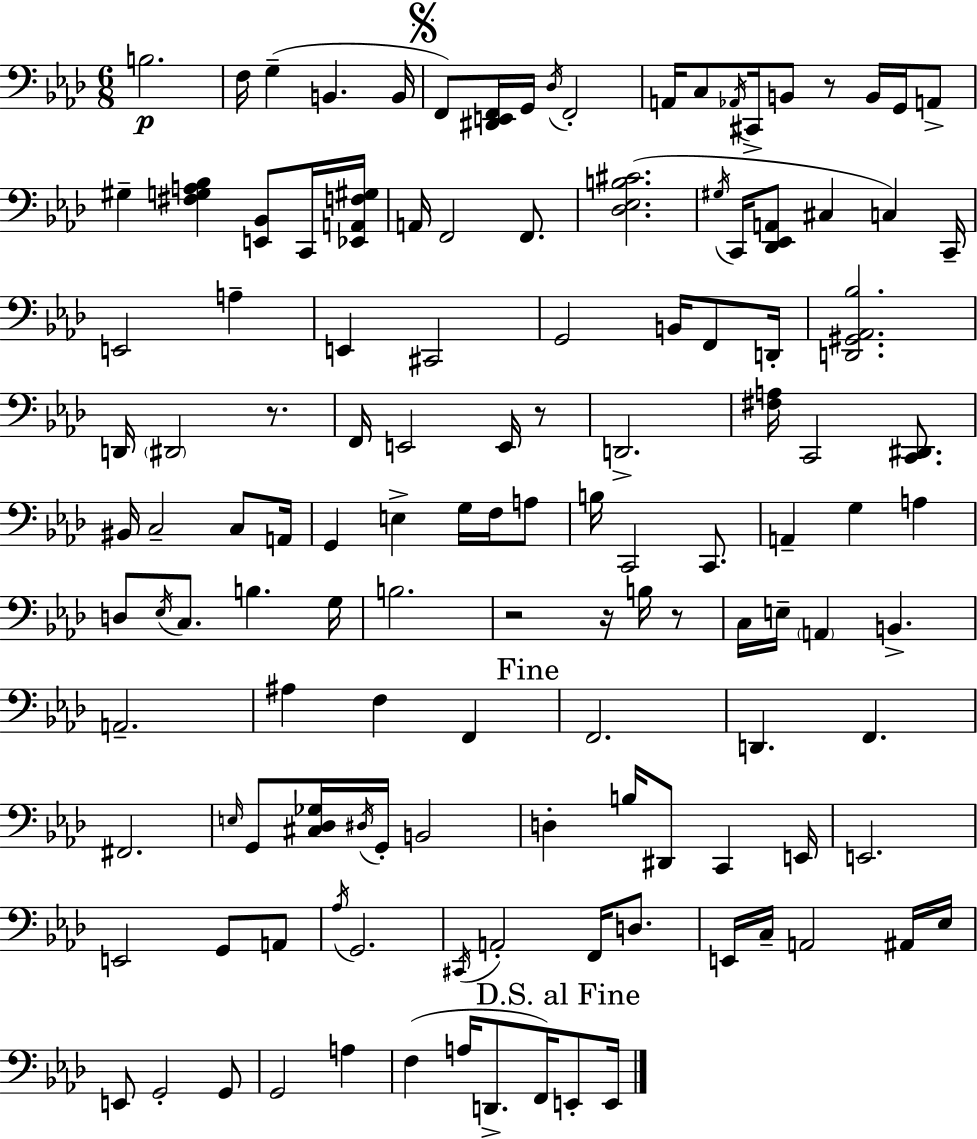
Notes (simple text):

B3/h. F3/s G3/q B2/q. B2/s F2/e [D#2,E2,F2]/s G2/s {Db3/s} F2/h A2/s C3/e {Ab2/s} C#2/s B2/e R/e B2/s G2/s A2/e G#3/q [F#3,G3,A3,Bb3]/q [E2,Bb2]/e C2/s [Eb2,A2,F3,G#3]/s A2/s F2/h F2/e. [Db3,Eb3,B3,C#4]/h. {G#3/s} C2/s [Db2,Eb2,A2]/e C#3/q C3/q C2/s E2/h A3/q E2/q C#2/h G2/h B2/s F2/e D2/s [D2,G#2,Ab2,Bb3]/h. D2/s D#2/h R/e. F2/s E2/h E2/s R/e D2/h. [F#3,A3]/s C2/h [C2,D#2]/e. B#2/s C3/h C3/e A2/s G2/q E3/q G3/s F3/s A3/e B3/s C2/h C2/e. A2/q G3/q A3/q D3/e {Eb3/s} C3/e. B3/q. G3/s B3/h. R/h R/s B3/s R/e C3/s E3/s A2/q B2/q. A2/h. A#3/q F3/q F2/q F2/h. D2/q. F2/q. F#2/h. {E3/s} G2/e [C#3,Db3,Gb3]/s {D#3/s} G2/s B2/h D3/q B3/s D#2/e C2/q E2/s E2/h. E2/h G2/e A2/e {Ab3/s} G2/h. {C#2/s} A2/h F2/s D3/e. E2/s C3/s A2/h A#2/s Eb3/s E2/e G2/h G2/e G2/h A3/q F3/q A3/s D2/e. F2/s E2/e E2/s